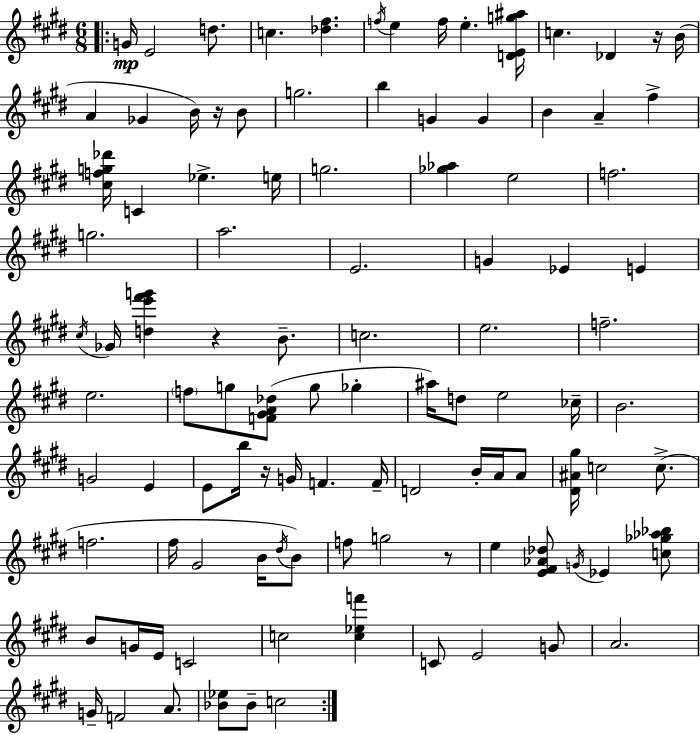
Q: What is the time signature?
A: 6/8